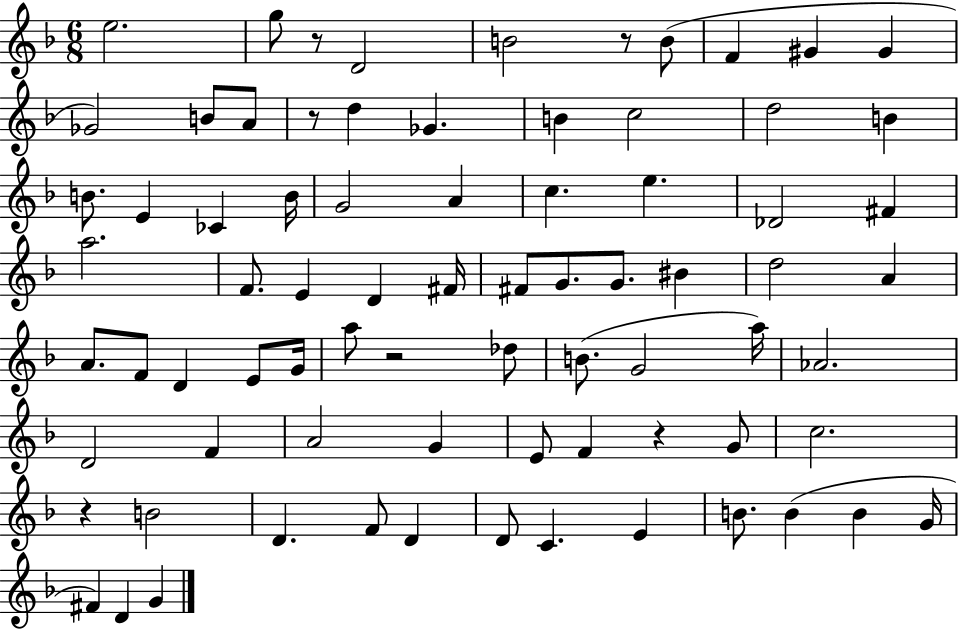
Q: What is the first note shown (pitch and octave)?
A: E5